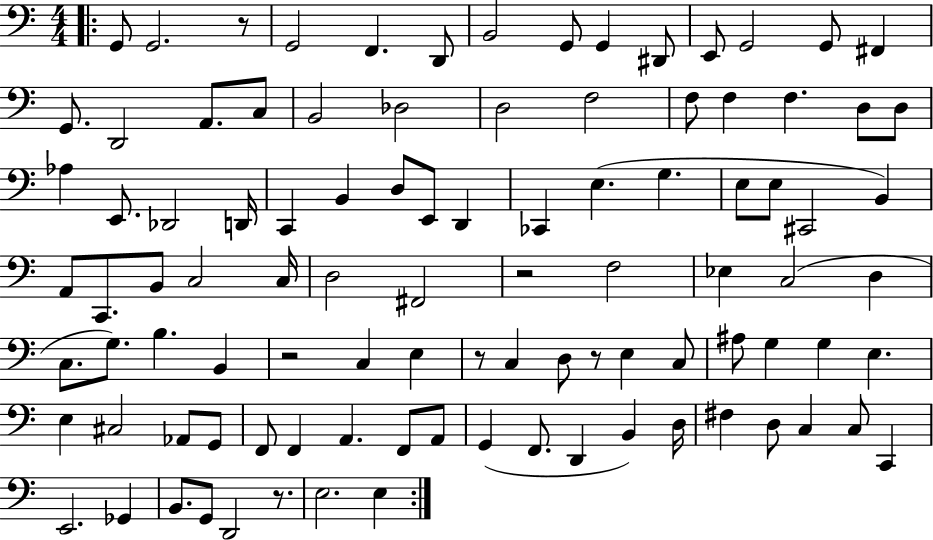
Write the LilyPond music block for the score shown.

{
  \clef bass
  \numericTimeSignature
  \time 4/4
  \key c \major
  \repeat volta 2 { \bar ".|:" g,8 g,2. r8 | g,2 f,4. d,8 | b,2 g,8 g,4 dis,8 | e,8 g,2 g,8 fis,4 | \break g,8. d,2 a,8. c8 | b,2 des2 | d2 f2 | f8 f4 f4. d8 d8 | \break aes4 e,8. des,2 d,16 | c,4 b,4 d8 e,8 d,4 | ces,4 e4.( g4. | e8 e8 cis,2 b,4) | \break a,8 c,8. b,8 c2 c16 | d2 fis,2 | r2 f2 | ees4 c2( d4 | \break c8. g8.) b4. b,4 | r2 c4 e4 | r8 c4 d8 r8 e4 c8 | ais8 g4 g4 e4. | \break e4 cis2 aes,8 g,8 | f,8 f,4 a,4. f,8 a,8 | g,4( f,8. d,4 b,4) d16 | fis4 d8 c4 c8 c,4 | \break e,2. ges,4 | b,8. g,8 d,2 r8. | e2. e4 | }
}